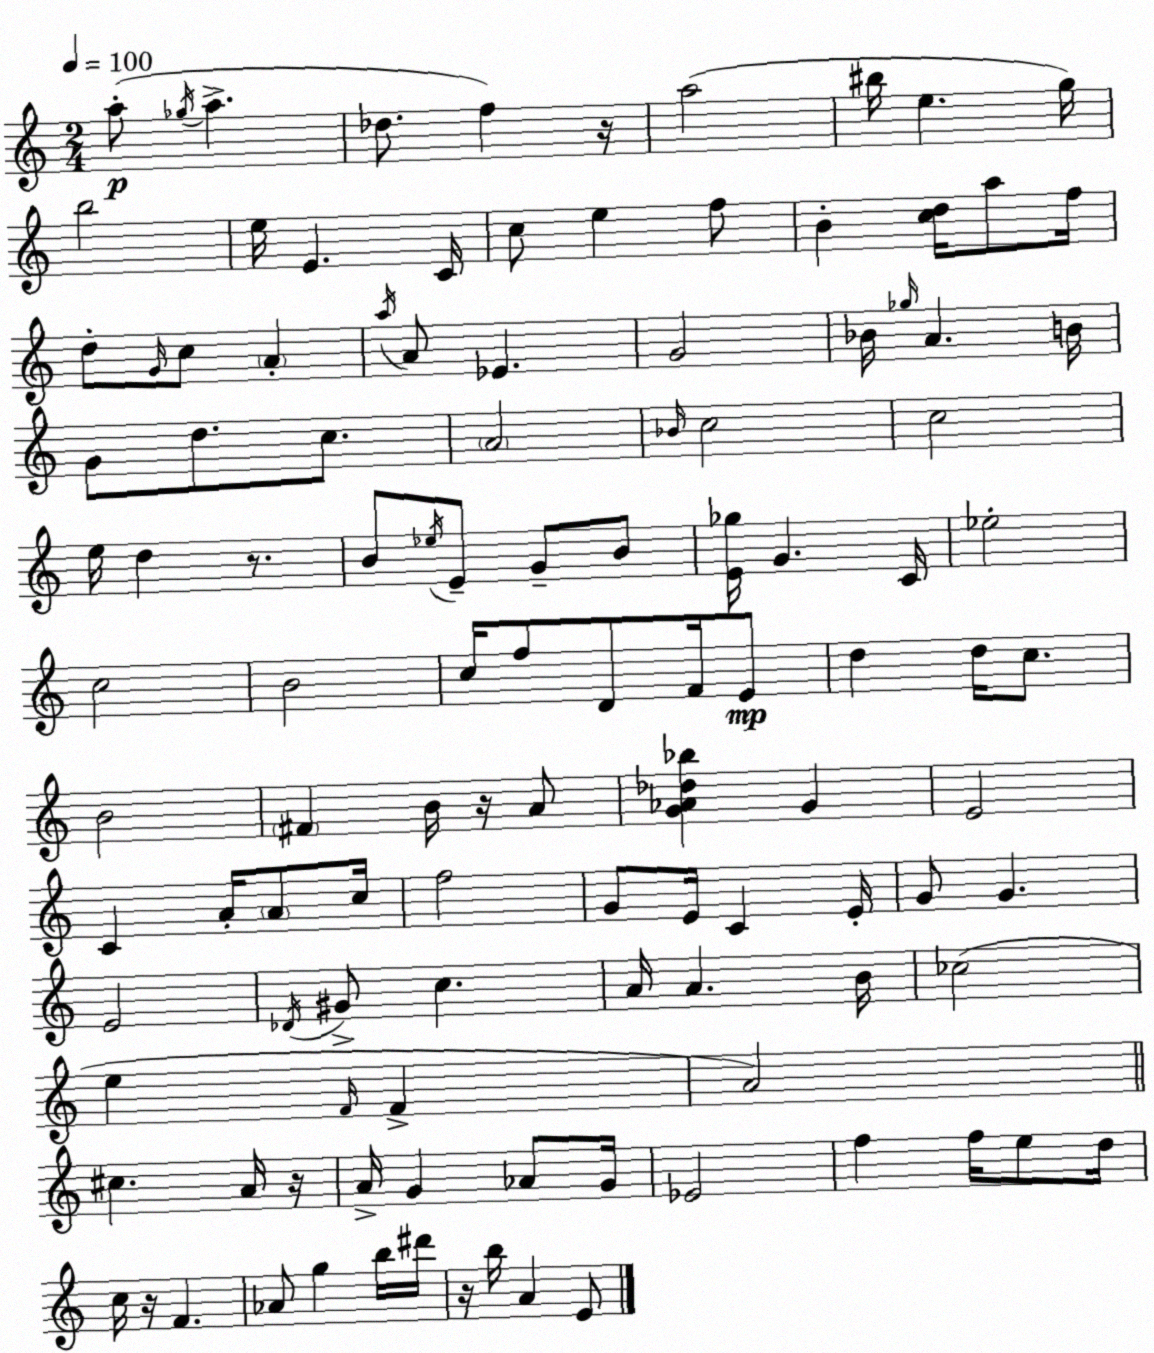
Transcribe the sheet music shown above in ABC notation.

X:1
T:
M:2/4
L:1/8
Q:1/4=100
K:Am
(!p!.a {/_g/2} !accent!a3 | _d3/2 f2) z/2 | (a4 | ^b/2 e3 g/2) |
b4 | e/2 E3 C/2 | c e2 f | .B2 [cd]/2 a f/2 |
.d {G/2} c .A2 | {/a/2} A _E3 | G4 | _B/2 {_g/2} A3 =B/2 |
G d3/2 c3/2 | A4 | {_B/2} c4 | c4 |
e/2 d2 z3/2 | B {/_e/2} !tenuto!=E !tenuto!G B | [E_g]/2 =G3 C/2 | ._e4 |
c4 | B4 | c/2 f D F/2 !mp!E | d2 d/2 c3/2 |
B4 | ^F2 B/2 z/2 A | [G_A_d_b]2 G2 | E4 |
C2 .A/2 A c/2 | f4 | G E/2 C2 .E/2 | G G3 |
E4 | {/_D/2} !accent!^G c3 | A/2 A3 B/2 | (_c4 |
e2 {F/2} !accent!F2 | A4) ||
K:C
^c3 A/2 z/2 | !accent!A/2 G2 _A G/2 | _E4 | f2 f/2 e d/2 |
c/2 z/2 F3 | _A g2 b/2 ^d'/2 | z/2 b/2 A2 E |]